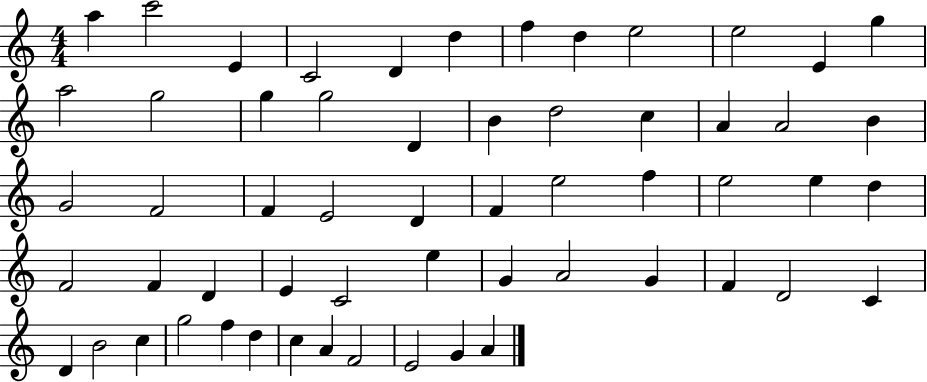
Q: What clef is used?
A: treble